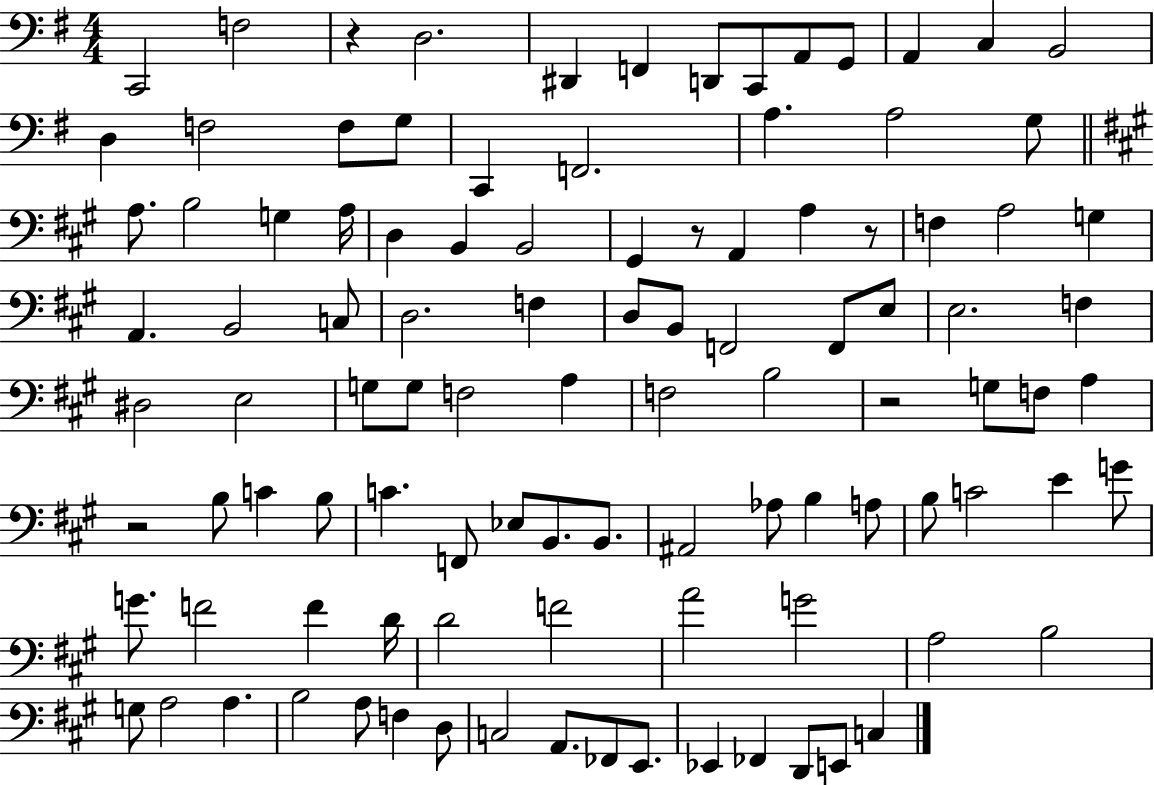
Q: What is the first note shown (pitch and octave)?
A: C2